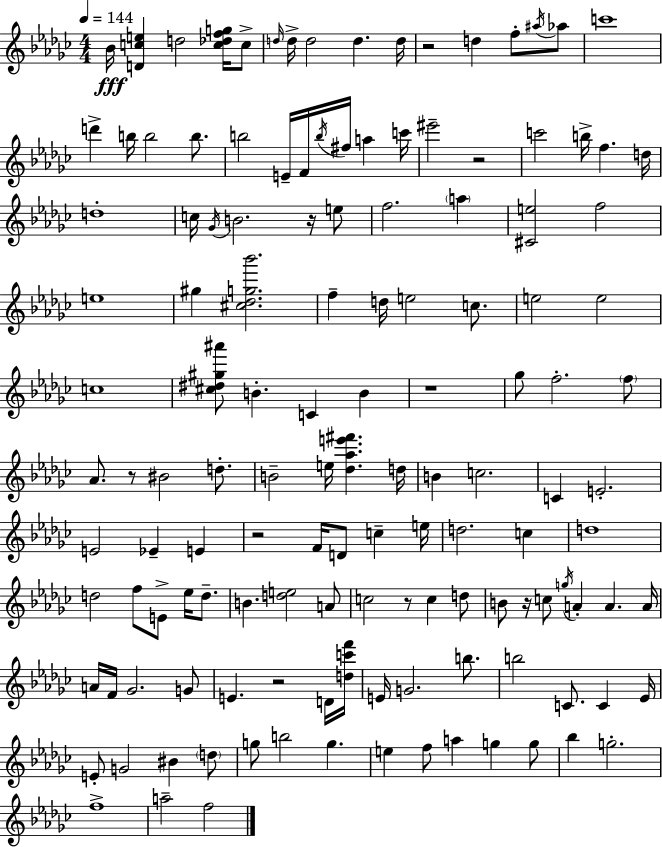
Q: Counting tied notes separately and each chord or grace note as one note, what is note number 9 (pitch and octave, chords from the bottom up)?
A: D5